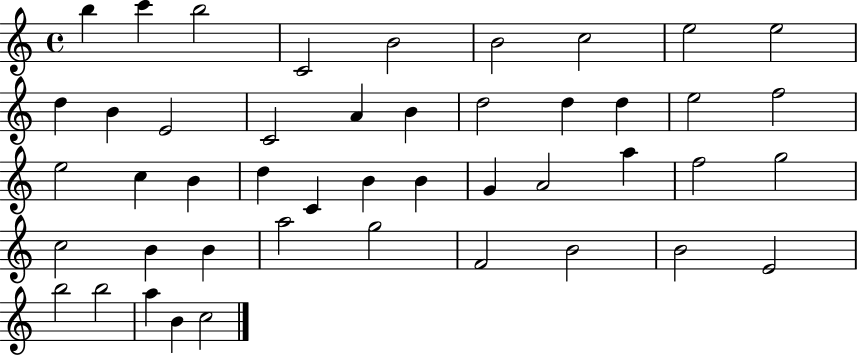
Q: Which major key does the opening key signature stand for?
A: C major